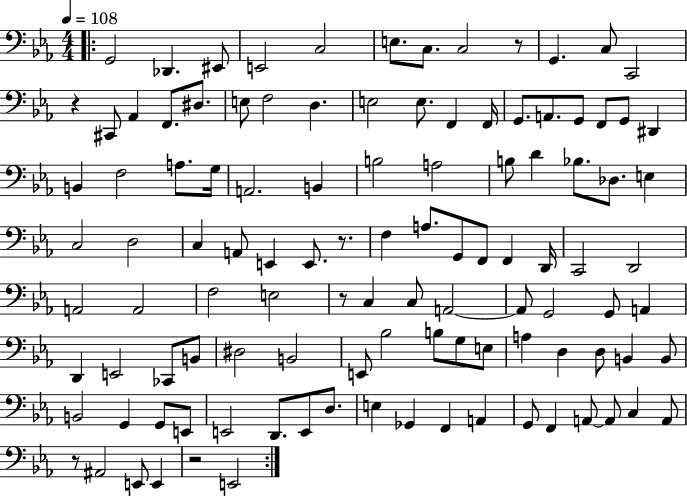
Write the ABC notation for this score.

X:1
T:
M:4/4
L:1/8
Q:1/4=108
K:Eb clef=bass
|: G,,4 _D,,3 ^E,, | =E,,4 C,4 | =E,3/2 C,3/2 C,4 z | G,,3 C, C,,4 |
z2 ^C,, A,,2 F,,3/2 ^D,3/2 | =E, F,4 D,3 | =E,4 =E,3/2 F,,2 F,,/2 | G,,3/2 =A,,3/2 G,, F,, G,, ^D,,2 |
=B,,2 F,4 =A,3/2 G,/2 | =A,,6 =B,,2 | =B,4 =A,4 | =B, D2 _B,3/2 _D,3/2 =E,2 |
C,4 D,4 | C,2 =A,, =E,,2 =E,,3/2 z3/2 | F,2 =A,3/2 G,, F,, F,,2 D,,/2 | C,,4 D,,4 |
=A,,4 =A,,4 | F,4 =E,4 | z C,2 C, =A,,4- | =A,, G,,4 G,, =A,,2 |
D,,2 =E,,4 _C,, =B,, | ^D,4 =B,,4 | =E,, B,4 =B, G, =E, | =A,2 D,2 D, =B,,2 =B,, |
=B,,4 G,,2 G,, =E,, | =E,,4 D,,3/2 =E,, D,3/2 | =E,2 _G,,2 F,,2 =A,,2 | G,, F,,2 =A,,- =A,, C,2 =A,, |
z ^A,,4 =E,, =E,,2 | z4 =E,,4 :|